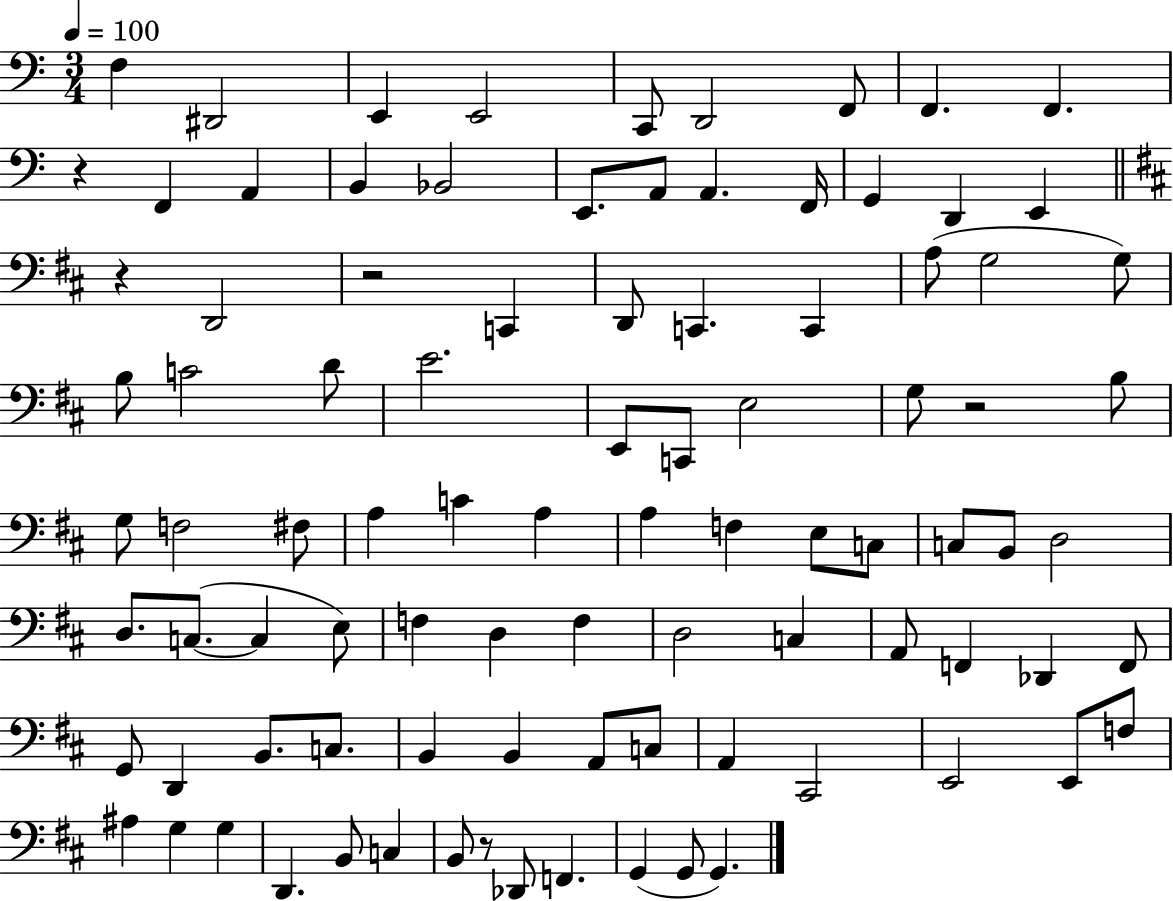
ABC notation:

X:1
T:
M:3/4
L:1/8
Q:1/4=100
K:C clef=bass
F,2 ^D,,4 | E,,2 E,,4 | C,, D,,4 F,, | F,,3 F,,3 |
z2 F,,2 A,,2 | B,,2 _B,,4 | E,,3/2 A,, A,,3 F,,/2 | G,,2 D,,2 E,,2 ||
K:D clef=bass
z2 D,,4 | z4 =C,,2 | D,, =C,,3 =C,,2 | (A, G,4 G,) |
B, =C4 D | E6 | E,, =C,, E,4 | G, z4 B, |
G, =F,4 ^F, | A,2 =C2 A,2 | A,2 =F,2 E, =C, | =C, B,, D,4 |
D,3/2 (=C,3/2- =C,2 E,) | =F,2 D,2 =F,2 | D,4 =C,2 | A,, =F,,2 _D,,2 =F,, |
G,, D,,2 B,,3/2 =C,3/2 | B,,2 B,,2 A,, =C, | A,,2 C,,4 | E,,4 E,, =F, |
^A,2 G,2 G,2 | D,,3 B,, =C,2 | B,, z _D,, =F,,3 | (G,,2 G,, G,,3) |]